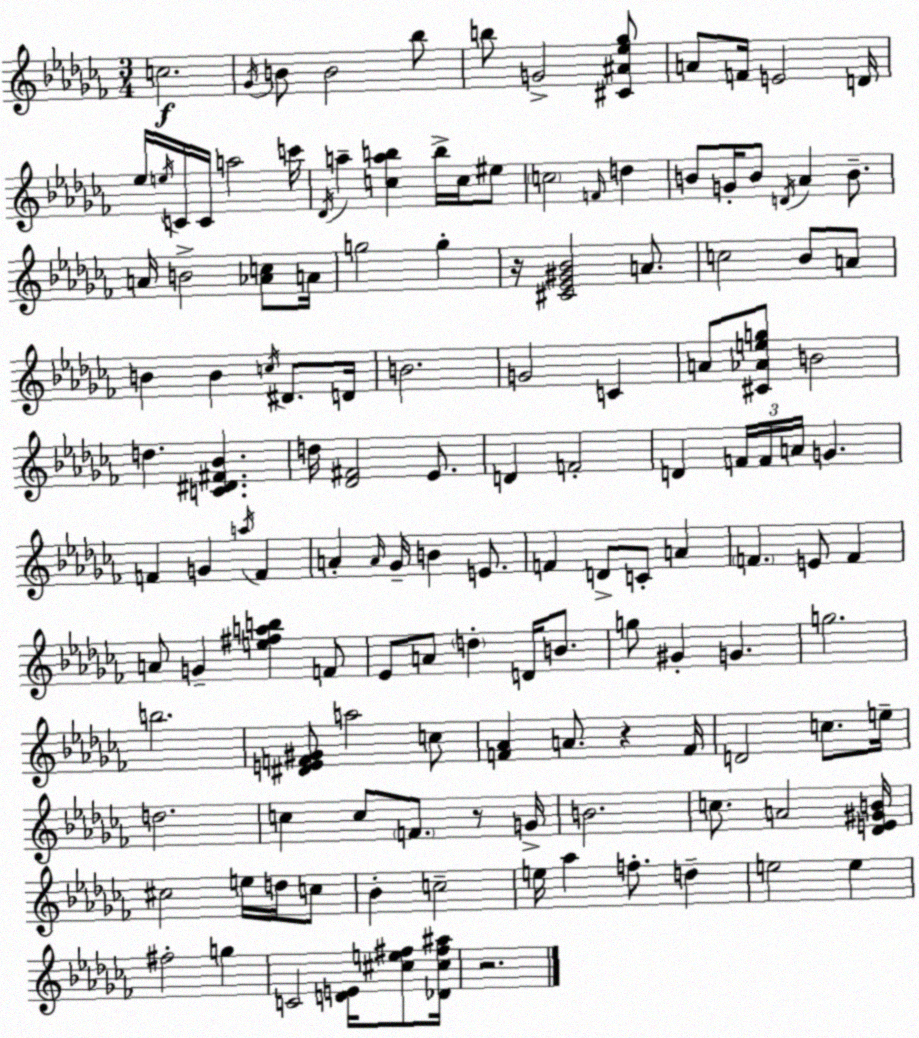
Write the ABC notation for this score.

X:1
T:
M:3/4
L:1/8
K:Abm
!f!=c6 | {/G/2} =B =B4 _b | =b !accent!=G4 [^C^Ae_g] | =A =F/2 =E4 =D/2 |
e/2 {/=e/2} =C/2 =C/2 =a4 =c'/2 | {/D/2} !tenuto!=a2 [=c=a=b]2 !accent!=b/2 =c/2 ^e | =c4 {=F/2} =d2 | =B .=G/2 =B {/=D/2} A2 !tenuto!=B3/2 |
=A/2 !accent!=B4 [_A=c] =A/2 | =g4 .=g2 | z/2 [^CE^GB]4 =A3/2 | =c4 B =A |
=B2 =B2 {/=c/2} ^D3/2 =D/2 | =B6 | =G4 =C2 | =A [^C_A=e=g] =B4 |
=d3 [=C^D^FB]3 | =d/2 [_D^F]4 E3/2 | =D2 .=F4 | =D2 (3=F/2 =F/2 =A/2 =G3 |
=F2 =G2 {/=a/2} =F2 | .=A2 {=A/2} !tenuto!G/2 =B2 =E3/2 | =F2 !accent!=D .=C =A2 | =F3 =E =F2 |
=A !tenuto!=G2 [=e^f=a=b]2 =F | E =A .=d2 =D/2 =B3/2 | =g .^G2 =G3 | =g6 |
=b6 | [^D=E=F^G] =a4 =c | [=FA]2 =A3/2 z2 =F/2 | =D4 =c3/2 !tenuto!=e/2 |
=d6 | =c2 =c =F3/2 z !accent!=G/2 | =B6 | =c3/2 =A4 [D=E^G=B]/2 |
^c4 =e/2 =d/2 =c | .B2 !tenuto!=c4 | =e/2 a2 .=f3/2 !tenuto!=d2 | =e4 =e2 |
.^f4 =g2 | =C4 [=D=E]/2 [^c=e^f] [_D^c^f^a]/2 | z6 |]